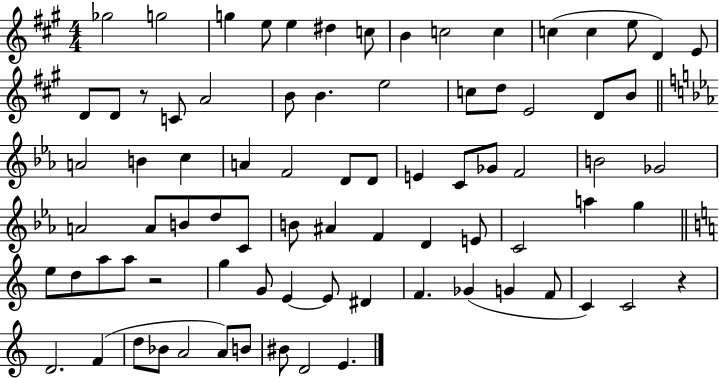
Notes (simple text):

Gb5/h G5/h G5/q E5/e E5/q D#5/q C5/e B4/q C5/h C5/q C5/q C5/q E5/e D4/q E4/e D4/e D4/e R/e C4/e A4/h B4/e B4/q. E5/h C5/e D5/e E4/h D4/e B4/e A4/h B4/q C5/q A4/q F4/h D4/e D4/e E4/q C4/e Gb4/e F4/h B4/h Gb4/h A4/h A4/e B4/e D5/e C4/e B4/e A#4/q F4/q D4/q E4/e C4/h A5/q G5/q E5/e D5/e A5/e A5/e R/h G5/q G4/e E4/q E4/e D#4/q F4/q. Gb4/q G4/q F4/e C4/q C4/h R/q D4/h. F4/q D5/e Bb4/e A4/h A4/e B4/e B#4/e D4/h E4/q.